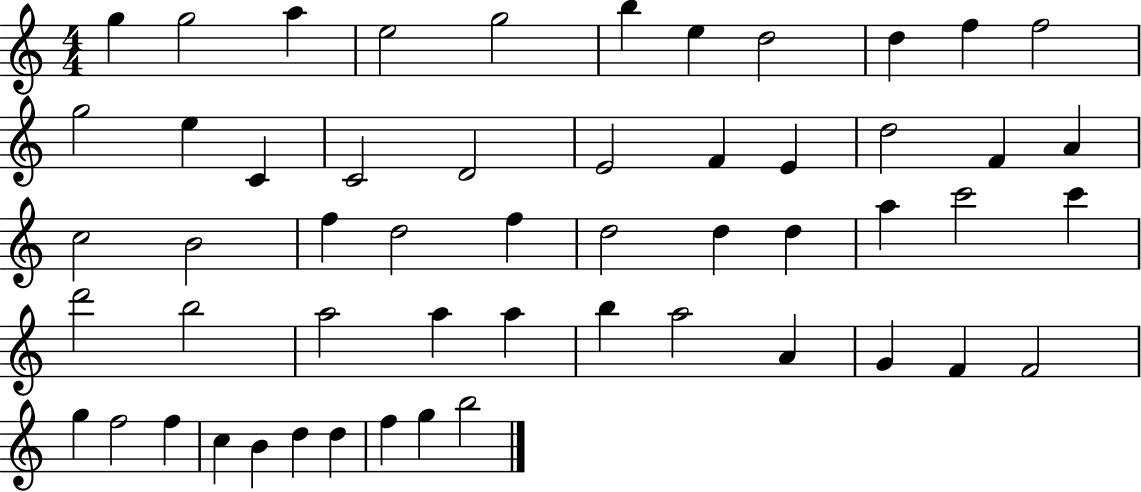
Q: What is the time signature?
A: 4/4